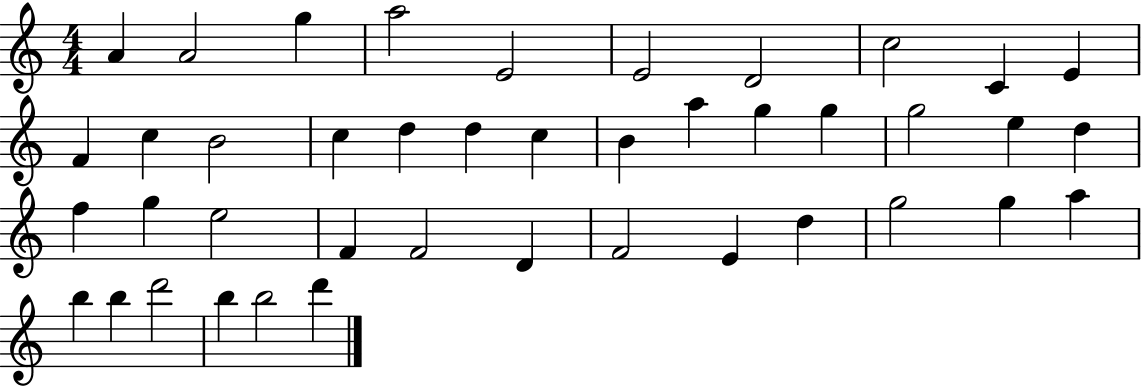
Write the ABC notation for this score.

X:1
T:
M:4/4
L:1/8
K:C
A2 A4 g2 | a4 E4 | E4 D4 | c4 C2 E2 |
F2 c2 B4 | c2 d2 d2 c2 | B2 a2 g2 g2 | g4 e2 d2 |
f2 g2 e4 | F2 F4 D2 | F4 E2 d2 | g4 g2 a2 |
b2 b2 d'4 | b2 b4 d'2 |]